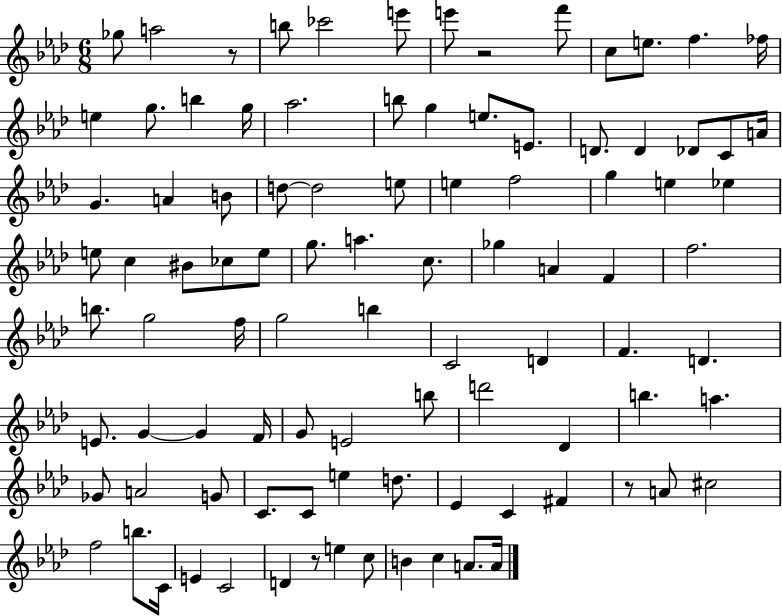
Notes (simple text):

Gb5/e A5/h R/e B5/e Cb6/h E6/e E6/e R/h F6/e C5/e E5/e. F5/q. Fb5/s E5/q G5/e. B5/q G5/s Ab5/h. B5/e G5/q E5/e. E4/e. D4/e. D4/q Db4/e C4/e A4/s G4/q. A4/q B4/e D5/e D5/h E5/e E5/q F5/h G5/q E5/q Eb5/q E5/e C5/q B#4/e Cb5/e E5/e G5/e. A5/q. C5/e. Gb5/q A4/q F4/q F5/h. B5/e. G5/h F5/s G5/h B5/q C4/h D4/q F4/q. D4/q. E4/e. G4/q G4/q F4/s G4/e E4/h B5/e D6/h Db4/q B5/q. A5/q. Gb4/e A4/h G4/e C4/e. C4/e E5/q D5/e. Eb4/q C4/q F#4/q R/e A4/e C#5/h F5/h B5/e. C4/s E4/q C4/h D4/q R/e E5/q C5/e B4/q C5/q A4/e. A4/s